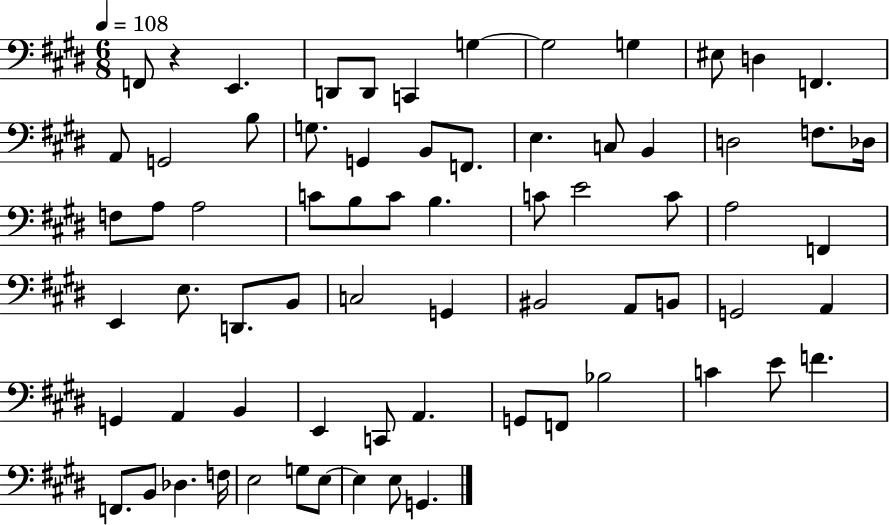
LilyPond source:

{
  \clef bass
  \numericTimeSignature
  \time 6/8
  \key e \major
  \tempo 4 = 108
  f,8 r4 e,4. | d,8 d,8 c,4 g4~ | g2 g4 | eis8 d4 f,4. | \break a,8 g,2 b8 | g8. g,4 b,8 f,8. | e4. c8 b,4 | d2 f8. des16 | \break f8 a8 a2 | c'8 b8 c'8 b4. | c'8 e'2 c'8 | a2 f,4 | \break e,4 e8. d,8. b,8 | c2 g,4 | bis,2 a,8 b,8 | g,2 a,4 | \break g,4 a,4 b,4 | e,4 c,8 a,4. | g,8 f,8 bes2 | c'4 e'8 f'4. | \break f,8. b,8 des4. f16 | e2 g8 e8~ | e4 e8 g,4. | \bar "|."
}